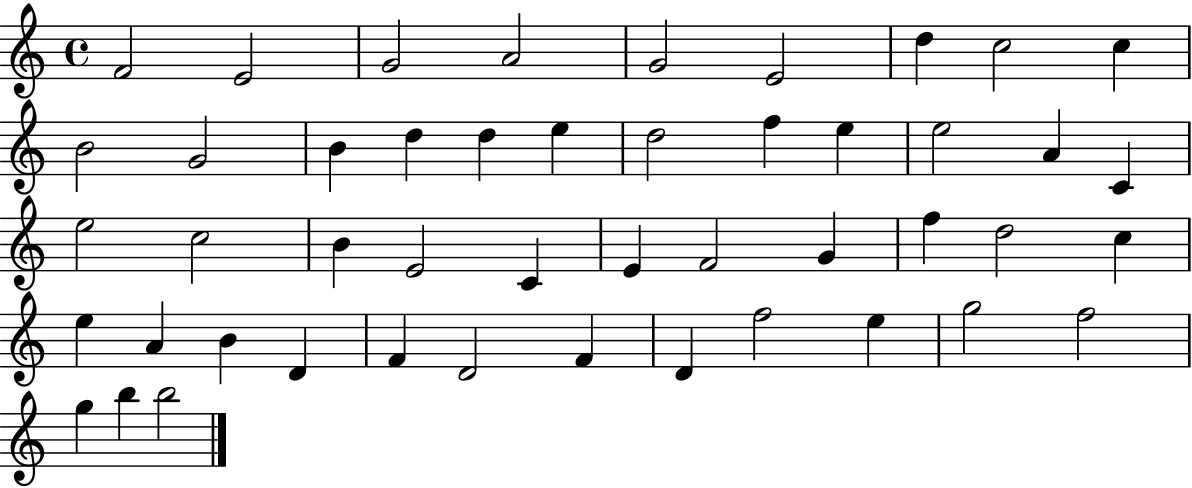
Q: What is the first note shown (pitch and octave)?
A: F4